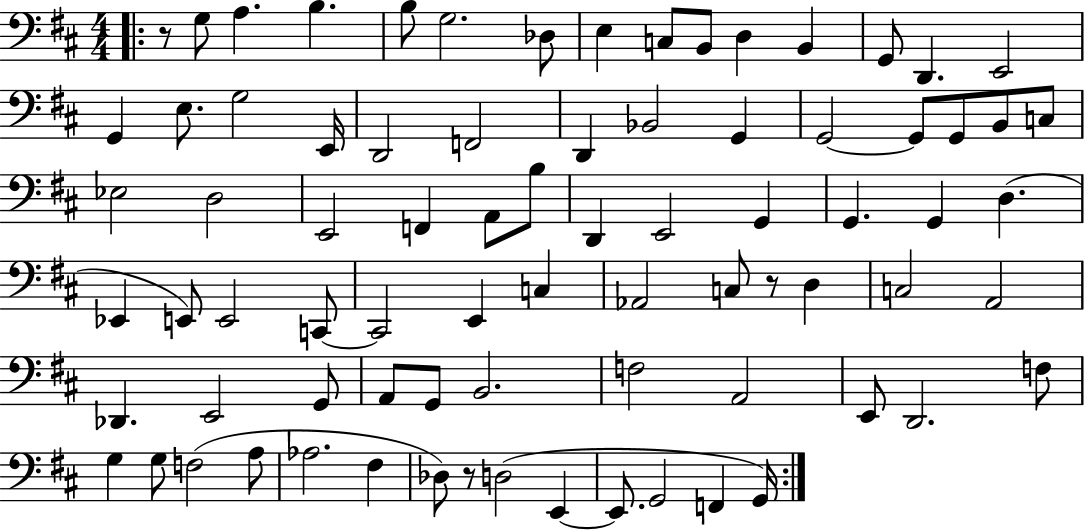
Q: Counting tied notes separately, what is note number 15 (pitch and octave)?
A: G2